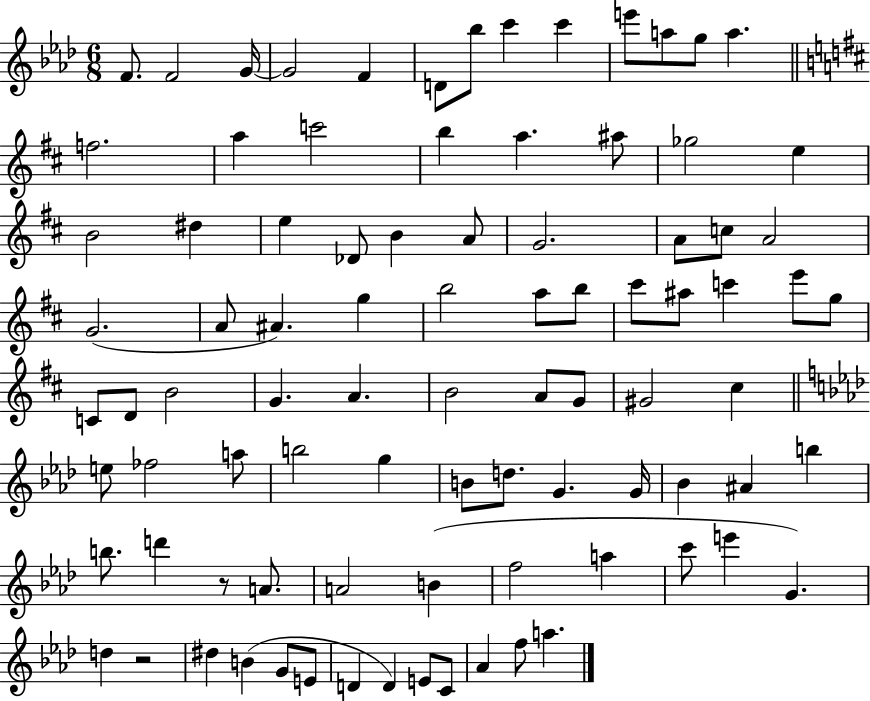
X:1
T:
M:6/8
L:1/8
K:Ab
F3/2 F4 G/2- | G4 F2 | =D b c'2 c'2 | =e' =a g =a3 ||
K:Bm
=f6 | a2 =c'4 | b2 a3 ^a | _g4 e2 |
B4 ^d2 | e2 _D B2 A | G6 | A =c A4 |
(G6 | A ^A3) g2 | b4 a b | c' ^a =c'2 e' g |
=C D B4 | G3 A3 | B4 A G | ^G4 c2 ||
K:Ab
=e _f4 =a | =b4 g2 | =B =d3/2 G3 G/2 | B2 ^A2 =b2 |
=b3/2 =d'2 z =A3/2 | =A4 (=B2 | f4 =a2 | c' =e'2 G3) |
=d2 z4 | ^d2 (=B2 G =E | =D2 =D2) =E C | A2 f =a3 |]